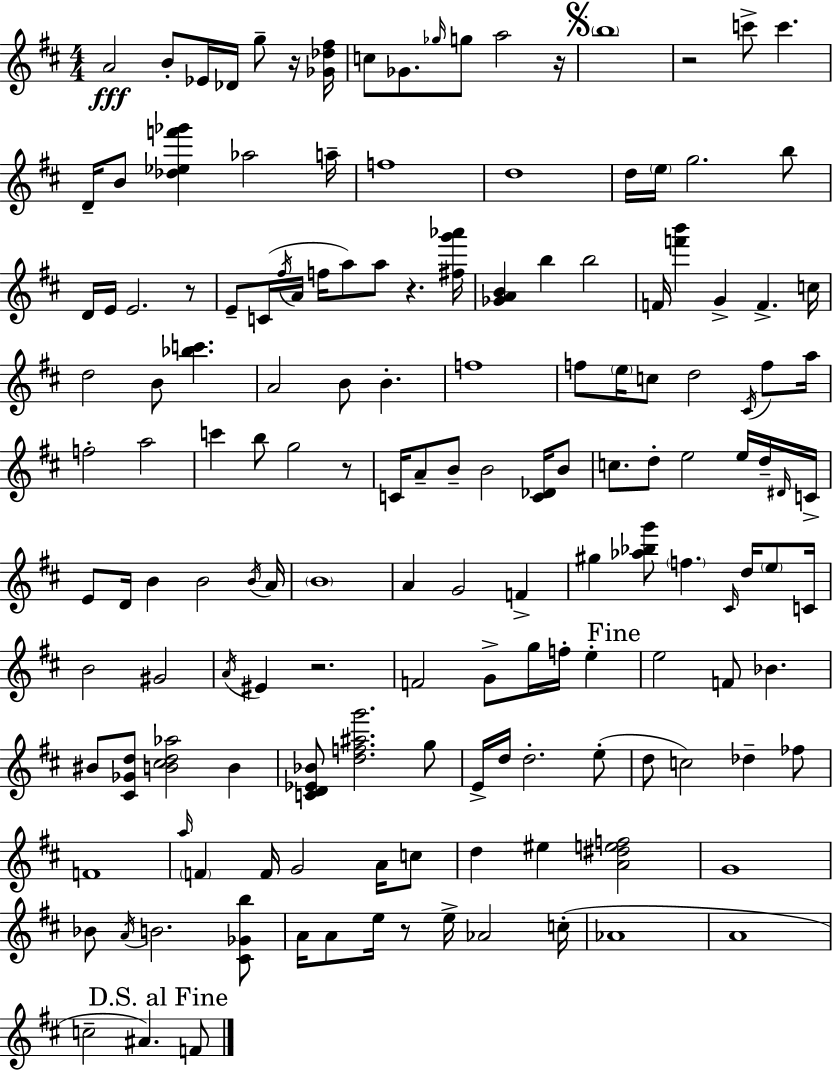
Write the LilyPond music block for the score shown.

{
  \clef treble
  \numericTimeSignature
  \time 4/4
  \key d \major
  a'2\fff b'8-. ees'16 des'16 g''8-- r16 <ges' des'' fis''>16 | c''8 ges'8. \grace { ges''16 } g''8 a''2 r16 | \mark \markup { \musicglyph "scripts.segno" } \parenthesize b''1 | r2 c'''8-> c'''4. | \break d'16-- b'8 <des'' ees'' f''' ges'''>4 aes''2 a''16-- | f''1 | d''1 | d''16 \parenthesize e''16 g''2. b''8 | \break d'16 e'16 e'2. r8 | e'8-- c'16( \acciaccatura { fis''16 } a'16 f''16 a''8) a''8 r4. <fis'' g''' aes'''>16 | <ges' a' b'>4 b''4 b''2 | f'16 <f''' b'''>4 g'4-> f'4.-> c''16 | \break d''2 b'8 <bes'' c'''>4. | a'2 b'8 b'4.-. | f''1 | f''8 \parenthesize e''16 c''8 d''2 \acciaccatura { cis'16 } f''8 a''16 | \break f''2-. a''2 | c'''4 b''8 g''2 r8 | c'16 a'8-- b'8-- b'2 <c' des'>16 b'8 | c''8. d''8-. e''2 e''16 d''16-- \grace { dis'16 } c'16-> | \break e'8 d'16 b'4 b'2 \acciaccatura { b'16 } a'16 | \parenthesize b'1 | a'4 g'2 f'4-> | gis''4 <aes'' bes'' g'''>8 \parenthesize f''4. \grace { cis'16 } d''16 \parenthesize e''8 c'16 | \break b'2 gis'2 | \acciaccatura { a'16 } eis'4 r2. | f'2 g'8-> g''16 f''16-. e''4-. | \once \override Score.RehearsalMark.break-visibility = #begin-of-line-invisible \once \override Score.RehearsalMark.self-alignment-X = #RIGHT \mark "Fine" e''2 f'8 bes'4. | \break bis'8 <cis' ges' d''>8 <b' cis'' d'' aes''>2 b'4 | <c' d' ees' bes'>8 <d'' f'' ais'' g'''>2. g''8 | e'16-> d''16 d''2.-. e''8-.( | d''8 c''2) des''4-- fes''8 | \break f'1 | \grace { a''16 } \parenthesize f'4 f'16 g'2 a'16 c''8 | d''4 eis''4 <a' dis'' e'' f''>2 | g'1 | \break bes'8 \acciaccatura { a'16 } b'2. <cis' ges' b''>8 | a'16 a'8 e''16 r8 e''16-> aes'2 c''16-.( | aes'1 | a'1 | \break c''2-- ais'4.) f'8 | \once \override Score.RehearsalMark.break-visibility = #begin-of-line-invisible \once \override Score.RehearsalMark.self-alignment-X = #RIGHT \mark "D.S. al Fine" \bar "|."
}